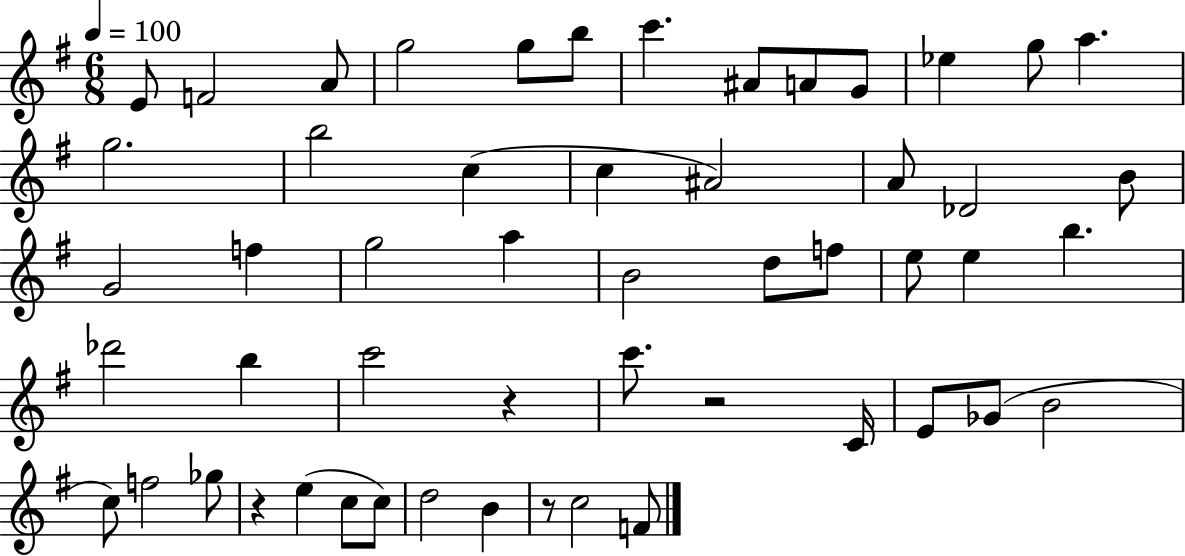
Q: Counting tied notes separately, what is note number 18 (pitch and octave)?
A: A#4